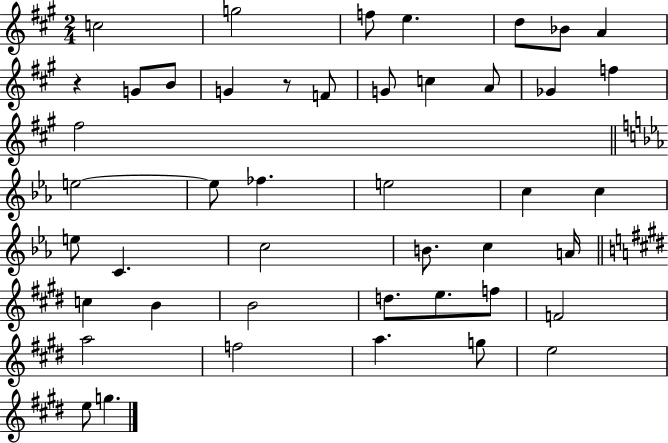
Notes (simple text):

C5/h G5/h F5/e E5/q. D5/e Bb4/e A4/q R/q G4/e B4/e G4/q R/e F4/e G4/e C5/q A4/e Gb4/q F5/q F#5/h E5/h E5/e Fb5/q. E5/h C5/q C5/q E5/e C4/q. C5/h B4/e. C5/q A4/s C5/q B4/q B4/h D5/e. E5/e. F5/e F4/h A5/h F5/h A5/q. G5/e E5/h E5/e G5/q.